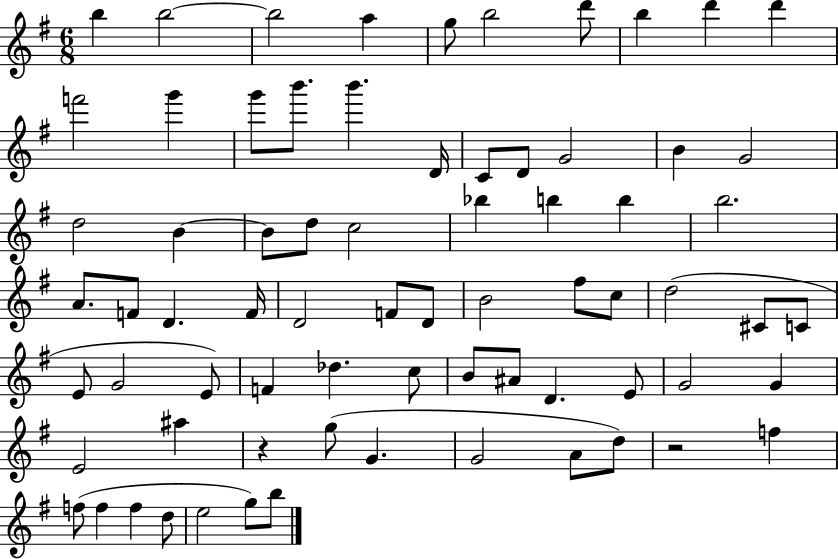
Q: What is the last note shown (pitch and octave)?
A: B5